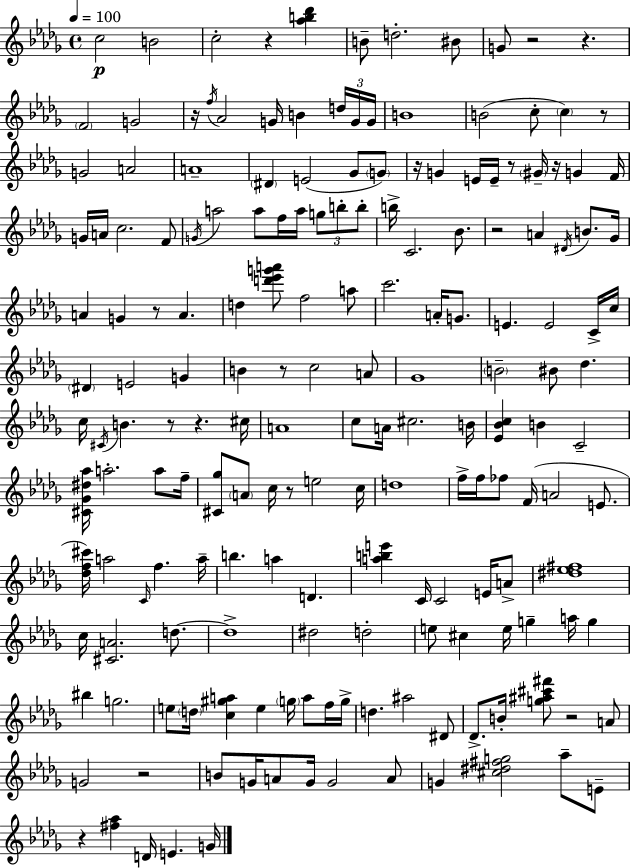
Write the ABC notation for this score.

X:1
T:
M:C
L:1/8
Q:1/4=100
K:Bbm
!p!c4 =B4 | .c4 z2 [a=bd']2 | !tenuto!=B .=d6 ^B | =G z4 z3 |
F4 =G4 | z/2 {/f/2} A4 =G/2 =B2 (3=d/2 =G/2 =G/2 | =B8 | (=B4 .c c2) z |
=G4 =A4 | !tenuto!=A8 | ^D2 (=E4 G =G) | z/2 =G2 =E/2 !tenuto!=E/2 z !tenuto!^G/2 z/2 =G2 F/2 |
=G/2 =A/2 c6 F | {/=G/2} =a4 =a f/2 =a/2 (3=g .=b .=b | !accent!=b/2 C6 _B3/2 | z4 =A2 {/^D/2} =B3/2 G/2 |
=A2 =G2 z =A3 | =d2 [=d'e'=g'=a'] f4 =a | c'6 .=A/2 =G3/2 | =E3 =E4 !accent!C/2 c/2 |
^D2 =E4 =G2 | =B2 z c4 =A | G8 | !tenuto!=B4 ^B d3 |
c/2 {/^C/2} =B3 z z3 ^c/2 | =A8 | c =A/2 ^c6 =B/2 | [EBc]2 =B2 !tenuto!C4 |
[^CG^da]/2 .=a6 =a !tenuto!f/2 | [^Cg] =A =c/2 z =e4 =c/2 | =d8 | !accent!f/2 f/2 _f (=F/2 =A4 =E3/2 |
[df^c']/2) =a4 {=C/2} f3 !tenuto!=a/2 | =b3 =a2 =D3 | [=a=b=e']2 C/2 C4 =E/2 !accent!=A | [^de^f]8 |
c/2 [^C=A]6 =d3/2- | !accent!=d8 | ^d4 .=d4 | =e ^c2 =e/2 !tenuto!=g2 =a/2 =g2 |
^b2 =g6 | =e =d/2 [c^g=a]2 =e2 =g/2 =a f/2 !accent!=g/2 | =d3 ^a4 ^D | !accent!D3/2 .=B/2 [=g^a^c'^f'] z4 =A |
=G4 z4 | =B =G/2 =A =G/2 =G4 =A | =G2 [^c^d^f=g]4 !tenuto!a !tenuto!=E | z2 [^fa]2 =D/2 =E3 =G/2 |]